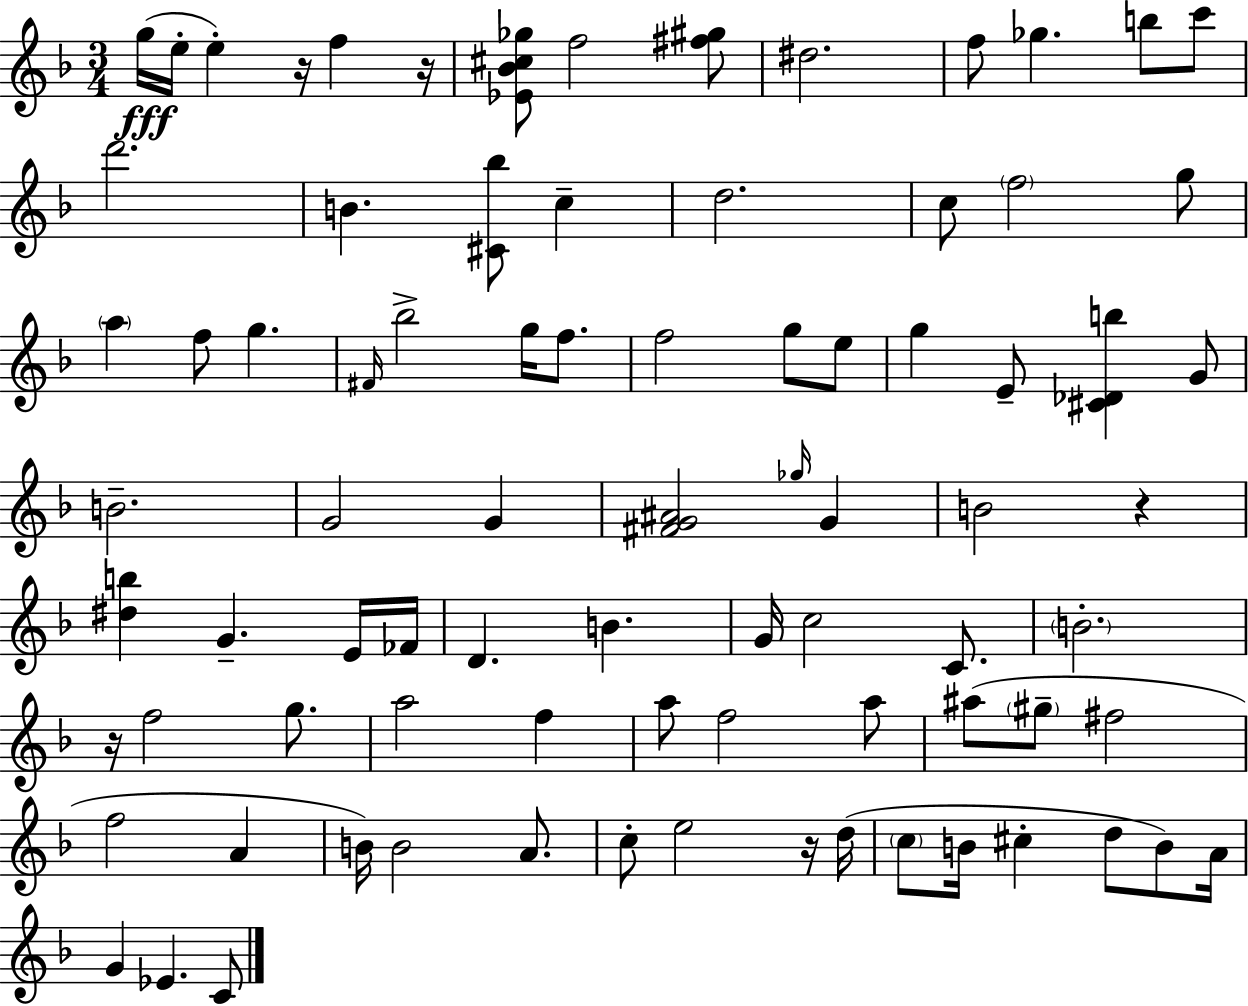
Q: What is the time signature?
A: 3/4